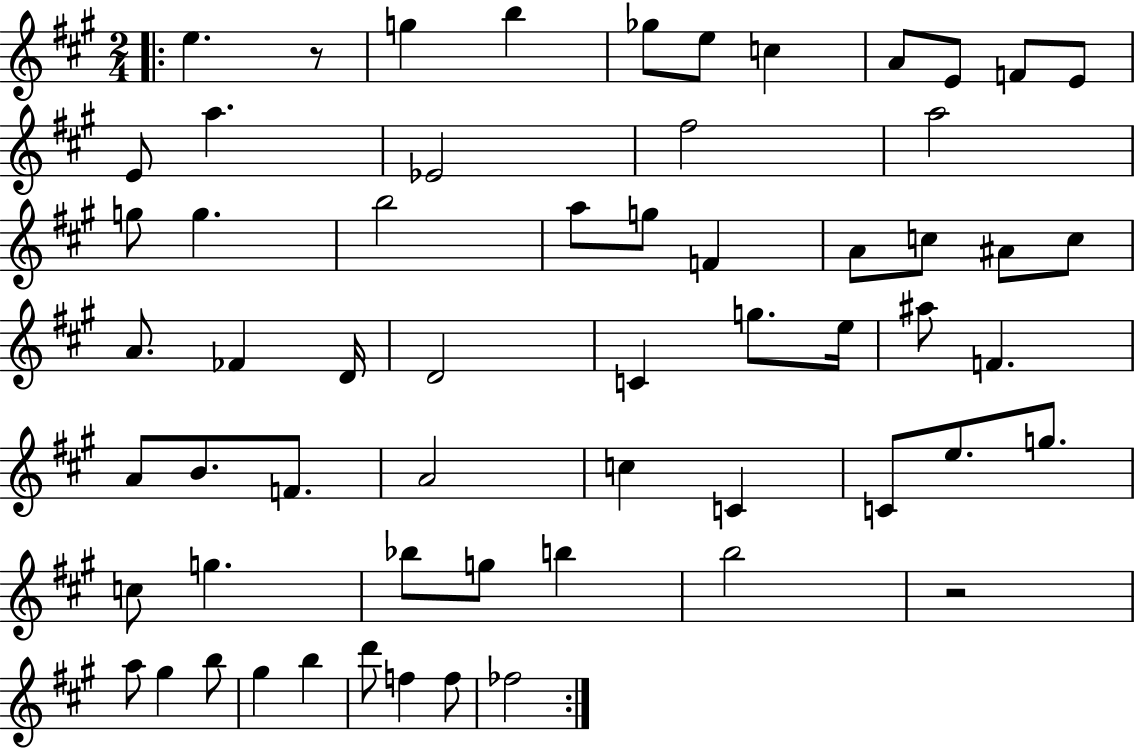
E5/q. R/e G5/q B5/q Gb5/e E5/e C5/q A4/e E4/e F4/e E4/e E4/e A5/q. Eb4/h F#5/h A5/h G5/e G5/q. B5/h A5/e G5/e F4/q A4/e C5/e A#4/e C5/e A4/e. Fb4/q D4/s D4/h C4/q G5/e. E5/s A#5/e F4/q. A4/e B4/e. F4/e. A4/h C5/q C4/q C4/e E5/e. G5/e. C5/e G5/q. Bb5/e G5/e B5/q B5/h R/h A5/e G#5/q B5/e G#5/q B5/q D6/e F5/q F5/e Fb5/h